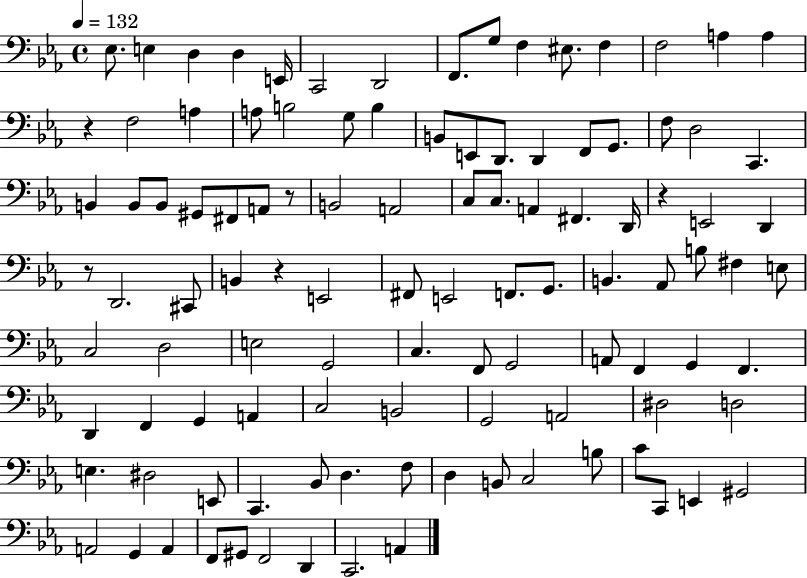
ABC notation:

X:1
T:
M:C
L:1/8
Q:1/4=132
K:Eb clef=bass
E,3/2 =E,2 D,2 D,2 =E,,/2 | C,,4 D,,4 | F,,3/2 G, F,2 ^E,3/2 F,2 | F,4 =A,2 =A,2 |
z2 F,4 =A,2 | =A, =B,4 G, =B,2 | =B,, =E,, D,,3/2 D,,2 F,, G,,3/2 | F, D,4 C,,3 |
=B,,2 =B,, =B,, ^G,, ^F,, =A,, z | =B,,4 =A,,4 | C, C,3/2 =A,,2 ^F,,3 D,,/2 | z2 =E,,4 D,,2 |
z D,,6 ^C,, | =B,,2 z2 =E,,4 | ^F,, =E,,4 =F,,3/2 G,,3/2 | =B,,3 A,, =B, ^F,2 =E, |
C,4 D,4 | =E,4 G,,4 | C,3 F,, G,,4 | =A,, F,,2 G,,2 F,,3 |
D,,2 F,,2 G,,2 =A,,2 | C,4 =B,,4 | G,,4 =A,,4 | ^D,4 =D,4 |
=E,3 ^D,4 =E,, | C,,3 B,, D,3 F, | D,2 =B,, C,4 =B, | C C,, =E,,2 ^G,,4 |
=A,,4 G,,2 =A,,2 | F,, ^G,, F,,4 D,,2 | C,,6 =A,,2 |]